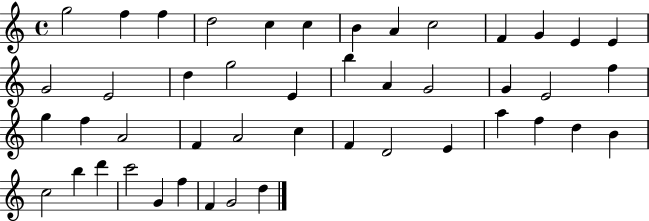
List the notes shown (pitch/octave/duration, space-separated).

G5/h F5/q F5/q D5/h C5/q C5/q B4/q A4/q C5/h F4/q G4/q E4/q E4/q G4/h E4/h D5/q G5/h E4/q B5/q A4/q G4/h G4/q E4/h F5/q G5/q F5/q A4/h F4/q A4/h C5/q F4/q D4/h E4/q A5/q F5/q D5/q B4/q C5/h B5/q D6/q C6/h G4/q F5/q F4/q G4/h D5/q